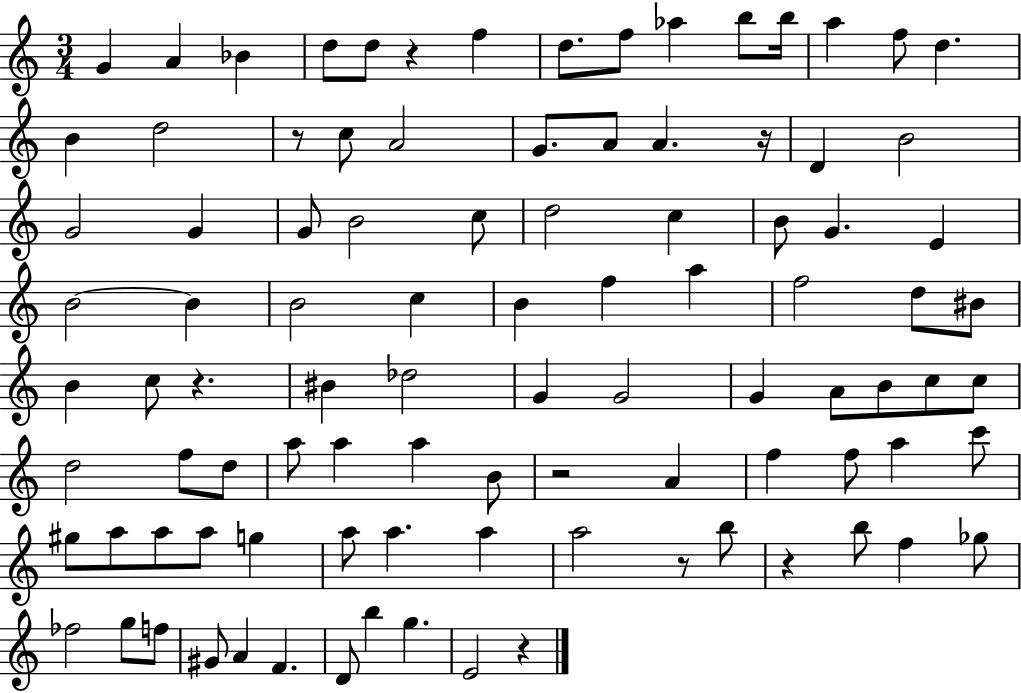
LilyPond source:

{
  \clef treble
  \numericTimeSignature
  \time 3/4
  \key c \major
  g'4 a'4 bes'4 | d''8 d''8 r4 f''4 | d''8. f''8 aes''4 b''8 b''16 | a''4 f''8 d''4. | \break b'4 d''2 | r8 c''8 a'2 | g'8. a'8 a'4. r16 | d'4 b'2 | \break g'2 g'4 | g'8 b'2 c''8 | d''2 c''4 | b'8 g'4. e'4 | \break b'2~ b'4 | b'2 c''4 | b'4 f''4 a''4 | f''2 d''8 bis'8 | \break b'4 c''8 r4. | bis'4 des''2 | g'4 g'2 | g'4 a'8 b'8 c''8 c''8 | \break d''2 f''8 d''8 | a''8 a''4 a''4 b'8 | r2 a'4 | f''4 f''8 a''4 c'''8 | \break gis''8 a''8 a''8 a''8 g''4 | a''8 a''4. a''4 | a''2 r8 b''8 | r4 b''8 f''4 ges''8 | \break fes''2 g''8 f''8 | gis'8 a'4 f'4. | d'8 b''4 g''4. | e'2 r4 | \break \bar "|."
}